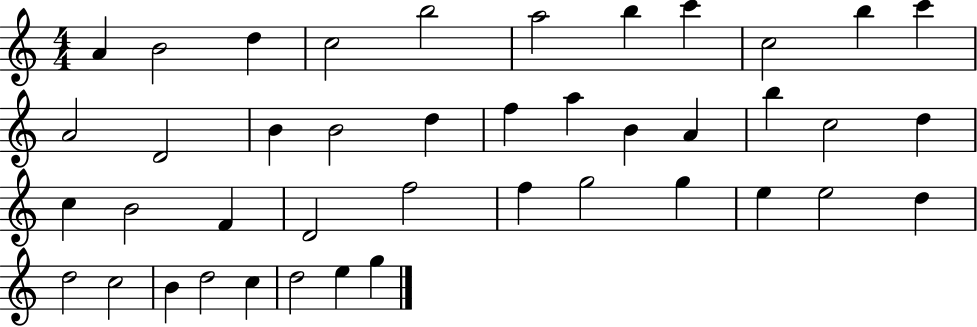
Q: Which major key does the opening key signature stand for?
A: C major